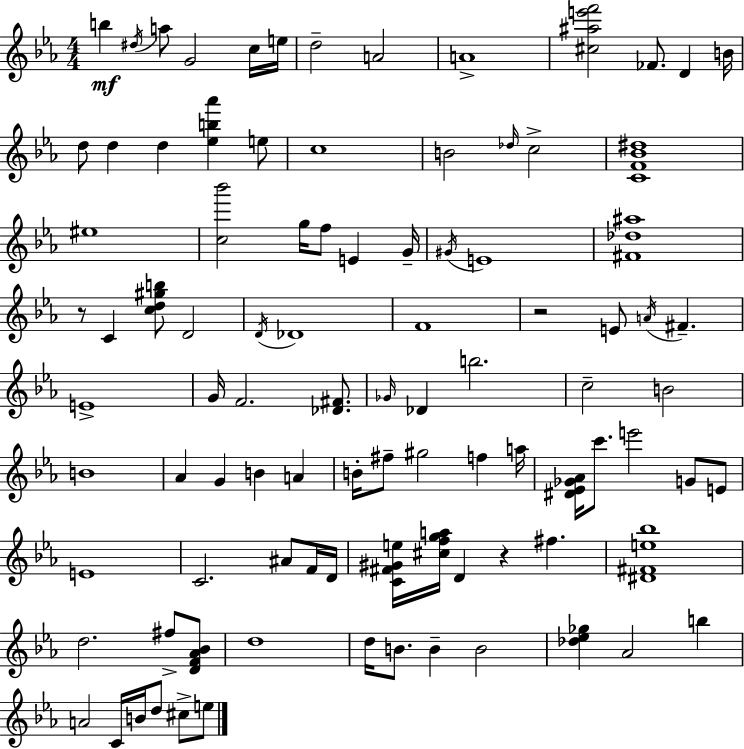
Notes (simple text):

B5/q {D#5/s} A5/e G4/h C5/s E5/s D5/h A4/h A4/w [C#5,A#5,E6,F6]/h Fb4/e. D4/q B4/s D5/e D5/q D5/q [Eb5,B5,Ab6]/q E5/e C5/w B4/h {Db5/s} C5/h [C4,F4,Bb4,D#5]/w E#5/w [C5,Bb6]/h G5/s F5/e E4/q G4/s {G#4/s} E4/w [F#4,Db5,A#5]/w R/e C4/q [C5,D5,G#5,B5]/e D4/h {D4/s} Db4/w F4/w R/h E4/e {A4/s} F#4/q. E4/w G4/s F4/h. [Db4,F#4]/e. {Gb4/s} Db4/q B5/h. C5/h B4/h B4/w Ab4/q G4/q B4/q A4/q B4/s F#5/e G#5/h F5/q A5/s [D#4,Eb4,Gb4,Ab4]/s C6/e. E6/h G4/e E4/e E4/w C4/h. A#4/e F4/s D4/s [C4,F#4,G#4,E5]/s [C#5,F5,G5,A5]/s D4/q R/q F#5/q. [D#4,F#4,E5,Bb5]/w D5/h. F#5/e [D4,F4,Ab4,Bb4]/e D5/w D5/s B4/e. B4/q B4/h [Db5,Eb5,Gb5]/q Ab4/h B5/q A4/h C4/s B4/s D5/e C#5/e E5/e